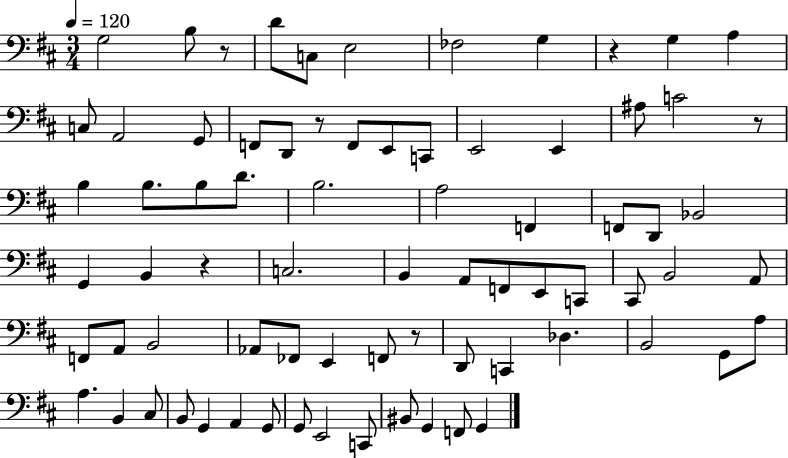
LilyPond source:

{
  \clef bass
  \numericTimeSignature
  \time 3/4
  \key d \major
  \tempo 4 = 120
  g2 b8 r8 | d'8 c8 e2 | fes2 g4 | r4 g4 a4 | \break c8 a,2 g,8 | f,8 d,8 r8 f,8 e,8 c,8 | e,2 e,4 | ais8 c'2 r8 | \break b4 b8. b8 d'8. | b2. | a2 f,4 | f,8 d,8 bes,2 | \break g,4 b,4 r4 | c2. | b,4 a,8 f,8 e,8 c,8 | cis,8 b,2 a,8 | \break f,8 a,8 b,2 | aes,8 fes,8 e,4 f,8 r8 | d,8 c,4 des4. | b,2 g,8 a8 | \break a4. b,4 cis8 | b,8 g,4 a,4 g,8 | g,8 e,2 c,8 | bis,8 g,4 f,8 g,4 | \break \bar "|."
}